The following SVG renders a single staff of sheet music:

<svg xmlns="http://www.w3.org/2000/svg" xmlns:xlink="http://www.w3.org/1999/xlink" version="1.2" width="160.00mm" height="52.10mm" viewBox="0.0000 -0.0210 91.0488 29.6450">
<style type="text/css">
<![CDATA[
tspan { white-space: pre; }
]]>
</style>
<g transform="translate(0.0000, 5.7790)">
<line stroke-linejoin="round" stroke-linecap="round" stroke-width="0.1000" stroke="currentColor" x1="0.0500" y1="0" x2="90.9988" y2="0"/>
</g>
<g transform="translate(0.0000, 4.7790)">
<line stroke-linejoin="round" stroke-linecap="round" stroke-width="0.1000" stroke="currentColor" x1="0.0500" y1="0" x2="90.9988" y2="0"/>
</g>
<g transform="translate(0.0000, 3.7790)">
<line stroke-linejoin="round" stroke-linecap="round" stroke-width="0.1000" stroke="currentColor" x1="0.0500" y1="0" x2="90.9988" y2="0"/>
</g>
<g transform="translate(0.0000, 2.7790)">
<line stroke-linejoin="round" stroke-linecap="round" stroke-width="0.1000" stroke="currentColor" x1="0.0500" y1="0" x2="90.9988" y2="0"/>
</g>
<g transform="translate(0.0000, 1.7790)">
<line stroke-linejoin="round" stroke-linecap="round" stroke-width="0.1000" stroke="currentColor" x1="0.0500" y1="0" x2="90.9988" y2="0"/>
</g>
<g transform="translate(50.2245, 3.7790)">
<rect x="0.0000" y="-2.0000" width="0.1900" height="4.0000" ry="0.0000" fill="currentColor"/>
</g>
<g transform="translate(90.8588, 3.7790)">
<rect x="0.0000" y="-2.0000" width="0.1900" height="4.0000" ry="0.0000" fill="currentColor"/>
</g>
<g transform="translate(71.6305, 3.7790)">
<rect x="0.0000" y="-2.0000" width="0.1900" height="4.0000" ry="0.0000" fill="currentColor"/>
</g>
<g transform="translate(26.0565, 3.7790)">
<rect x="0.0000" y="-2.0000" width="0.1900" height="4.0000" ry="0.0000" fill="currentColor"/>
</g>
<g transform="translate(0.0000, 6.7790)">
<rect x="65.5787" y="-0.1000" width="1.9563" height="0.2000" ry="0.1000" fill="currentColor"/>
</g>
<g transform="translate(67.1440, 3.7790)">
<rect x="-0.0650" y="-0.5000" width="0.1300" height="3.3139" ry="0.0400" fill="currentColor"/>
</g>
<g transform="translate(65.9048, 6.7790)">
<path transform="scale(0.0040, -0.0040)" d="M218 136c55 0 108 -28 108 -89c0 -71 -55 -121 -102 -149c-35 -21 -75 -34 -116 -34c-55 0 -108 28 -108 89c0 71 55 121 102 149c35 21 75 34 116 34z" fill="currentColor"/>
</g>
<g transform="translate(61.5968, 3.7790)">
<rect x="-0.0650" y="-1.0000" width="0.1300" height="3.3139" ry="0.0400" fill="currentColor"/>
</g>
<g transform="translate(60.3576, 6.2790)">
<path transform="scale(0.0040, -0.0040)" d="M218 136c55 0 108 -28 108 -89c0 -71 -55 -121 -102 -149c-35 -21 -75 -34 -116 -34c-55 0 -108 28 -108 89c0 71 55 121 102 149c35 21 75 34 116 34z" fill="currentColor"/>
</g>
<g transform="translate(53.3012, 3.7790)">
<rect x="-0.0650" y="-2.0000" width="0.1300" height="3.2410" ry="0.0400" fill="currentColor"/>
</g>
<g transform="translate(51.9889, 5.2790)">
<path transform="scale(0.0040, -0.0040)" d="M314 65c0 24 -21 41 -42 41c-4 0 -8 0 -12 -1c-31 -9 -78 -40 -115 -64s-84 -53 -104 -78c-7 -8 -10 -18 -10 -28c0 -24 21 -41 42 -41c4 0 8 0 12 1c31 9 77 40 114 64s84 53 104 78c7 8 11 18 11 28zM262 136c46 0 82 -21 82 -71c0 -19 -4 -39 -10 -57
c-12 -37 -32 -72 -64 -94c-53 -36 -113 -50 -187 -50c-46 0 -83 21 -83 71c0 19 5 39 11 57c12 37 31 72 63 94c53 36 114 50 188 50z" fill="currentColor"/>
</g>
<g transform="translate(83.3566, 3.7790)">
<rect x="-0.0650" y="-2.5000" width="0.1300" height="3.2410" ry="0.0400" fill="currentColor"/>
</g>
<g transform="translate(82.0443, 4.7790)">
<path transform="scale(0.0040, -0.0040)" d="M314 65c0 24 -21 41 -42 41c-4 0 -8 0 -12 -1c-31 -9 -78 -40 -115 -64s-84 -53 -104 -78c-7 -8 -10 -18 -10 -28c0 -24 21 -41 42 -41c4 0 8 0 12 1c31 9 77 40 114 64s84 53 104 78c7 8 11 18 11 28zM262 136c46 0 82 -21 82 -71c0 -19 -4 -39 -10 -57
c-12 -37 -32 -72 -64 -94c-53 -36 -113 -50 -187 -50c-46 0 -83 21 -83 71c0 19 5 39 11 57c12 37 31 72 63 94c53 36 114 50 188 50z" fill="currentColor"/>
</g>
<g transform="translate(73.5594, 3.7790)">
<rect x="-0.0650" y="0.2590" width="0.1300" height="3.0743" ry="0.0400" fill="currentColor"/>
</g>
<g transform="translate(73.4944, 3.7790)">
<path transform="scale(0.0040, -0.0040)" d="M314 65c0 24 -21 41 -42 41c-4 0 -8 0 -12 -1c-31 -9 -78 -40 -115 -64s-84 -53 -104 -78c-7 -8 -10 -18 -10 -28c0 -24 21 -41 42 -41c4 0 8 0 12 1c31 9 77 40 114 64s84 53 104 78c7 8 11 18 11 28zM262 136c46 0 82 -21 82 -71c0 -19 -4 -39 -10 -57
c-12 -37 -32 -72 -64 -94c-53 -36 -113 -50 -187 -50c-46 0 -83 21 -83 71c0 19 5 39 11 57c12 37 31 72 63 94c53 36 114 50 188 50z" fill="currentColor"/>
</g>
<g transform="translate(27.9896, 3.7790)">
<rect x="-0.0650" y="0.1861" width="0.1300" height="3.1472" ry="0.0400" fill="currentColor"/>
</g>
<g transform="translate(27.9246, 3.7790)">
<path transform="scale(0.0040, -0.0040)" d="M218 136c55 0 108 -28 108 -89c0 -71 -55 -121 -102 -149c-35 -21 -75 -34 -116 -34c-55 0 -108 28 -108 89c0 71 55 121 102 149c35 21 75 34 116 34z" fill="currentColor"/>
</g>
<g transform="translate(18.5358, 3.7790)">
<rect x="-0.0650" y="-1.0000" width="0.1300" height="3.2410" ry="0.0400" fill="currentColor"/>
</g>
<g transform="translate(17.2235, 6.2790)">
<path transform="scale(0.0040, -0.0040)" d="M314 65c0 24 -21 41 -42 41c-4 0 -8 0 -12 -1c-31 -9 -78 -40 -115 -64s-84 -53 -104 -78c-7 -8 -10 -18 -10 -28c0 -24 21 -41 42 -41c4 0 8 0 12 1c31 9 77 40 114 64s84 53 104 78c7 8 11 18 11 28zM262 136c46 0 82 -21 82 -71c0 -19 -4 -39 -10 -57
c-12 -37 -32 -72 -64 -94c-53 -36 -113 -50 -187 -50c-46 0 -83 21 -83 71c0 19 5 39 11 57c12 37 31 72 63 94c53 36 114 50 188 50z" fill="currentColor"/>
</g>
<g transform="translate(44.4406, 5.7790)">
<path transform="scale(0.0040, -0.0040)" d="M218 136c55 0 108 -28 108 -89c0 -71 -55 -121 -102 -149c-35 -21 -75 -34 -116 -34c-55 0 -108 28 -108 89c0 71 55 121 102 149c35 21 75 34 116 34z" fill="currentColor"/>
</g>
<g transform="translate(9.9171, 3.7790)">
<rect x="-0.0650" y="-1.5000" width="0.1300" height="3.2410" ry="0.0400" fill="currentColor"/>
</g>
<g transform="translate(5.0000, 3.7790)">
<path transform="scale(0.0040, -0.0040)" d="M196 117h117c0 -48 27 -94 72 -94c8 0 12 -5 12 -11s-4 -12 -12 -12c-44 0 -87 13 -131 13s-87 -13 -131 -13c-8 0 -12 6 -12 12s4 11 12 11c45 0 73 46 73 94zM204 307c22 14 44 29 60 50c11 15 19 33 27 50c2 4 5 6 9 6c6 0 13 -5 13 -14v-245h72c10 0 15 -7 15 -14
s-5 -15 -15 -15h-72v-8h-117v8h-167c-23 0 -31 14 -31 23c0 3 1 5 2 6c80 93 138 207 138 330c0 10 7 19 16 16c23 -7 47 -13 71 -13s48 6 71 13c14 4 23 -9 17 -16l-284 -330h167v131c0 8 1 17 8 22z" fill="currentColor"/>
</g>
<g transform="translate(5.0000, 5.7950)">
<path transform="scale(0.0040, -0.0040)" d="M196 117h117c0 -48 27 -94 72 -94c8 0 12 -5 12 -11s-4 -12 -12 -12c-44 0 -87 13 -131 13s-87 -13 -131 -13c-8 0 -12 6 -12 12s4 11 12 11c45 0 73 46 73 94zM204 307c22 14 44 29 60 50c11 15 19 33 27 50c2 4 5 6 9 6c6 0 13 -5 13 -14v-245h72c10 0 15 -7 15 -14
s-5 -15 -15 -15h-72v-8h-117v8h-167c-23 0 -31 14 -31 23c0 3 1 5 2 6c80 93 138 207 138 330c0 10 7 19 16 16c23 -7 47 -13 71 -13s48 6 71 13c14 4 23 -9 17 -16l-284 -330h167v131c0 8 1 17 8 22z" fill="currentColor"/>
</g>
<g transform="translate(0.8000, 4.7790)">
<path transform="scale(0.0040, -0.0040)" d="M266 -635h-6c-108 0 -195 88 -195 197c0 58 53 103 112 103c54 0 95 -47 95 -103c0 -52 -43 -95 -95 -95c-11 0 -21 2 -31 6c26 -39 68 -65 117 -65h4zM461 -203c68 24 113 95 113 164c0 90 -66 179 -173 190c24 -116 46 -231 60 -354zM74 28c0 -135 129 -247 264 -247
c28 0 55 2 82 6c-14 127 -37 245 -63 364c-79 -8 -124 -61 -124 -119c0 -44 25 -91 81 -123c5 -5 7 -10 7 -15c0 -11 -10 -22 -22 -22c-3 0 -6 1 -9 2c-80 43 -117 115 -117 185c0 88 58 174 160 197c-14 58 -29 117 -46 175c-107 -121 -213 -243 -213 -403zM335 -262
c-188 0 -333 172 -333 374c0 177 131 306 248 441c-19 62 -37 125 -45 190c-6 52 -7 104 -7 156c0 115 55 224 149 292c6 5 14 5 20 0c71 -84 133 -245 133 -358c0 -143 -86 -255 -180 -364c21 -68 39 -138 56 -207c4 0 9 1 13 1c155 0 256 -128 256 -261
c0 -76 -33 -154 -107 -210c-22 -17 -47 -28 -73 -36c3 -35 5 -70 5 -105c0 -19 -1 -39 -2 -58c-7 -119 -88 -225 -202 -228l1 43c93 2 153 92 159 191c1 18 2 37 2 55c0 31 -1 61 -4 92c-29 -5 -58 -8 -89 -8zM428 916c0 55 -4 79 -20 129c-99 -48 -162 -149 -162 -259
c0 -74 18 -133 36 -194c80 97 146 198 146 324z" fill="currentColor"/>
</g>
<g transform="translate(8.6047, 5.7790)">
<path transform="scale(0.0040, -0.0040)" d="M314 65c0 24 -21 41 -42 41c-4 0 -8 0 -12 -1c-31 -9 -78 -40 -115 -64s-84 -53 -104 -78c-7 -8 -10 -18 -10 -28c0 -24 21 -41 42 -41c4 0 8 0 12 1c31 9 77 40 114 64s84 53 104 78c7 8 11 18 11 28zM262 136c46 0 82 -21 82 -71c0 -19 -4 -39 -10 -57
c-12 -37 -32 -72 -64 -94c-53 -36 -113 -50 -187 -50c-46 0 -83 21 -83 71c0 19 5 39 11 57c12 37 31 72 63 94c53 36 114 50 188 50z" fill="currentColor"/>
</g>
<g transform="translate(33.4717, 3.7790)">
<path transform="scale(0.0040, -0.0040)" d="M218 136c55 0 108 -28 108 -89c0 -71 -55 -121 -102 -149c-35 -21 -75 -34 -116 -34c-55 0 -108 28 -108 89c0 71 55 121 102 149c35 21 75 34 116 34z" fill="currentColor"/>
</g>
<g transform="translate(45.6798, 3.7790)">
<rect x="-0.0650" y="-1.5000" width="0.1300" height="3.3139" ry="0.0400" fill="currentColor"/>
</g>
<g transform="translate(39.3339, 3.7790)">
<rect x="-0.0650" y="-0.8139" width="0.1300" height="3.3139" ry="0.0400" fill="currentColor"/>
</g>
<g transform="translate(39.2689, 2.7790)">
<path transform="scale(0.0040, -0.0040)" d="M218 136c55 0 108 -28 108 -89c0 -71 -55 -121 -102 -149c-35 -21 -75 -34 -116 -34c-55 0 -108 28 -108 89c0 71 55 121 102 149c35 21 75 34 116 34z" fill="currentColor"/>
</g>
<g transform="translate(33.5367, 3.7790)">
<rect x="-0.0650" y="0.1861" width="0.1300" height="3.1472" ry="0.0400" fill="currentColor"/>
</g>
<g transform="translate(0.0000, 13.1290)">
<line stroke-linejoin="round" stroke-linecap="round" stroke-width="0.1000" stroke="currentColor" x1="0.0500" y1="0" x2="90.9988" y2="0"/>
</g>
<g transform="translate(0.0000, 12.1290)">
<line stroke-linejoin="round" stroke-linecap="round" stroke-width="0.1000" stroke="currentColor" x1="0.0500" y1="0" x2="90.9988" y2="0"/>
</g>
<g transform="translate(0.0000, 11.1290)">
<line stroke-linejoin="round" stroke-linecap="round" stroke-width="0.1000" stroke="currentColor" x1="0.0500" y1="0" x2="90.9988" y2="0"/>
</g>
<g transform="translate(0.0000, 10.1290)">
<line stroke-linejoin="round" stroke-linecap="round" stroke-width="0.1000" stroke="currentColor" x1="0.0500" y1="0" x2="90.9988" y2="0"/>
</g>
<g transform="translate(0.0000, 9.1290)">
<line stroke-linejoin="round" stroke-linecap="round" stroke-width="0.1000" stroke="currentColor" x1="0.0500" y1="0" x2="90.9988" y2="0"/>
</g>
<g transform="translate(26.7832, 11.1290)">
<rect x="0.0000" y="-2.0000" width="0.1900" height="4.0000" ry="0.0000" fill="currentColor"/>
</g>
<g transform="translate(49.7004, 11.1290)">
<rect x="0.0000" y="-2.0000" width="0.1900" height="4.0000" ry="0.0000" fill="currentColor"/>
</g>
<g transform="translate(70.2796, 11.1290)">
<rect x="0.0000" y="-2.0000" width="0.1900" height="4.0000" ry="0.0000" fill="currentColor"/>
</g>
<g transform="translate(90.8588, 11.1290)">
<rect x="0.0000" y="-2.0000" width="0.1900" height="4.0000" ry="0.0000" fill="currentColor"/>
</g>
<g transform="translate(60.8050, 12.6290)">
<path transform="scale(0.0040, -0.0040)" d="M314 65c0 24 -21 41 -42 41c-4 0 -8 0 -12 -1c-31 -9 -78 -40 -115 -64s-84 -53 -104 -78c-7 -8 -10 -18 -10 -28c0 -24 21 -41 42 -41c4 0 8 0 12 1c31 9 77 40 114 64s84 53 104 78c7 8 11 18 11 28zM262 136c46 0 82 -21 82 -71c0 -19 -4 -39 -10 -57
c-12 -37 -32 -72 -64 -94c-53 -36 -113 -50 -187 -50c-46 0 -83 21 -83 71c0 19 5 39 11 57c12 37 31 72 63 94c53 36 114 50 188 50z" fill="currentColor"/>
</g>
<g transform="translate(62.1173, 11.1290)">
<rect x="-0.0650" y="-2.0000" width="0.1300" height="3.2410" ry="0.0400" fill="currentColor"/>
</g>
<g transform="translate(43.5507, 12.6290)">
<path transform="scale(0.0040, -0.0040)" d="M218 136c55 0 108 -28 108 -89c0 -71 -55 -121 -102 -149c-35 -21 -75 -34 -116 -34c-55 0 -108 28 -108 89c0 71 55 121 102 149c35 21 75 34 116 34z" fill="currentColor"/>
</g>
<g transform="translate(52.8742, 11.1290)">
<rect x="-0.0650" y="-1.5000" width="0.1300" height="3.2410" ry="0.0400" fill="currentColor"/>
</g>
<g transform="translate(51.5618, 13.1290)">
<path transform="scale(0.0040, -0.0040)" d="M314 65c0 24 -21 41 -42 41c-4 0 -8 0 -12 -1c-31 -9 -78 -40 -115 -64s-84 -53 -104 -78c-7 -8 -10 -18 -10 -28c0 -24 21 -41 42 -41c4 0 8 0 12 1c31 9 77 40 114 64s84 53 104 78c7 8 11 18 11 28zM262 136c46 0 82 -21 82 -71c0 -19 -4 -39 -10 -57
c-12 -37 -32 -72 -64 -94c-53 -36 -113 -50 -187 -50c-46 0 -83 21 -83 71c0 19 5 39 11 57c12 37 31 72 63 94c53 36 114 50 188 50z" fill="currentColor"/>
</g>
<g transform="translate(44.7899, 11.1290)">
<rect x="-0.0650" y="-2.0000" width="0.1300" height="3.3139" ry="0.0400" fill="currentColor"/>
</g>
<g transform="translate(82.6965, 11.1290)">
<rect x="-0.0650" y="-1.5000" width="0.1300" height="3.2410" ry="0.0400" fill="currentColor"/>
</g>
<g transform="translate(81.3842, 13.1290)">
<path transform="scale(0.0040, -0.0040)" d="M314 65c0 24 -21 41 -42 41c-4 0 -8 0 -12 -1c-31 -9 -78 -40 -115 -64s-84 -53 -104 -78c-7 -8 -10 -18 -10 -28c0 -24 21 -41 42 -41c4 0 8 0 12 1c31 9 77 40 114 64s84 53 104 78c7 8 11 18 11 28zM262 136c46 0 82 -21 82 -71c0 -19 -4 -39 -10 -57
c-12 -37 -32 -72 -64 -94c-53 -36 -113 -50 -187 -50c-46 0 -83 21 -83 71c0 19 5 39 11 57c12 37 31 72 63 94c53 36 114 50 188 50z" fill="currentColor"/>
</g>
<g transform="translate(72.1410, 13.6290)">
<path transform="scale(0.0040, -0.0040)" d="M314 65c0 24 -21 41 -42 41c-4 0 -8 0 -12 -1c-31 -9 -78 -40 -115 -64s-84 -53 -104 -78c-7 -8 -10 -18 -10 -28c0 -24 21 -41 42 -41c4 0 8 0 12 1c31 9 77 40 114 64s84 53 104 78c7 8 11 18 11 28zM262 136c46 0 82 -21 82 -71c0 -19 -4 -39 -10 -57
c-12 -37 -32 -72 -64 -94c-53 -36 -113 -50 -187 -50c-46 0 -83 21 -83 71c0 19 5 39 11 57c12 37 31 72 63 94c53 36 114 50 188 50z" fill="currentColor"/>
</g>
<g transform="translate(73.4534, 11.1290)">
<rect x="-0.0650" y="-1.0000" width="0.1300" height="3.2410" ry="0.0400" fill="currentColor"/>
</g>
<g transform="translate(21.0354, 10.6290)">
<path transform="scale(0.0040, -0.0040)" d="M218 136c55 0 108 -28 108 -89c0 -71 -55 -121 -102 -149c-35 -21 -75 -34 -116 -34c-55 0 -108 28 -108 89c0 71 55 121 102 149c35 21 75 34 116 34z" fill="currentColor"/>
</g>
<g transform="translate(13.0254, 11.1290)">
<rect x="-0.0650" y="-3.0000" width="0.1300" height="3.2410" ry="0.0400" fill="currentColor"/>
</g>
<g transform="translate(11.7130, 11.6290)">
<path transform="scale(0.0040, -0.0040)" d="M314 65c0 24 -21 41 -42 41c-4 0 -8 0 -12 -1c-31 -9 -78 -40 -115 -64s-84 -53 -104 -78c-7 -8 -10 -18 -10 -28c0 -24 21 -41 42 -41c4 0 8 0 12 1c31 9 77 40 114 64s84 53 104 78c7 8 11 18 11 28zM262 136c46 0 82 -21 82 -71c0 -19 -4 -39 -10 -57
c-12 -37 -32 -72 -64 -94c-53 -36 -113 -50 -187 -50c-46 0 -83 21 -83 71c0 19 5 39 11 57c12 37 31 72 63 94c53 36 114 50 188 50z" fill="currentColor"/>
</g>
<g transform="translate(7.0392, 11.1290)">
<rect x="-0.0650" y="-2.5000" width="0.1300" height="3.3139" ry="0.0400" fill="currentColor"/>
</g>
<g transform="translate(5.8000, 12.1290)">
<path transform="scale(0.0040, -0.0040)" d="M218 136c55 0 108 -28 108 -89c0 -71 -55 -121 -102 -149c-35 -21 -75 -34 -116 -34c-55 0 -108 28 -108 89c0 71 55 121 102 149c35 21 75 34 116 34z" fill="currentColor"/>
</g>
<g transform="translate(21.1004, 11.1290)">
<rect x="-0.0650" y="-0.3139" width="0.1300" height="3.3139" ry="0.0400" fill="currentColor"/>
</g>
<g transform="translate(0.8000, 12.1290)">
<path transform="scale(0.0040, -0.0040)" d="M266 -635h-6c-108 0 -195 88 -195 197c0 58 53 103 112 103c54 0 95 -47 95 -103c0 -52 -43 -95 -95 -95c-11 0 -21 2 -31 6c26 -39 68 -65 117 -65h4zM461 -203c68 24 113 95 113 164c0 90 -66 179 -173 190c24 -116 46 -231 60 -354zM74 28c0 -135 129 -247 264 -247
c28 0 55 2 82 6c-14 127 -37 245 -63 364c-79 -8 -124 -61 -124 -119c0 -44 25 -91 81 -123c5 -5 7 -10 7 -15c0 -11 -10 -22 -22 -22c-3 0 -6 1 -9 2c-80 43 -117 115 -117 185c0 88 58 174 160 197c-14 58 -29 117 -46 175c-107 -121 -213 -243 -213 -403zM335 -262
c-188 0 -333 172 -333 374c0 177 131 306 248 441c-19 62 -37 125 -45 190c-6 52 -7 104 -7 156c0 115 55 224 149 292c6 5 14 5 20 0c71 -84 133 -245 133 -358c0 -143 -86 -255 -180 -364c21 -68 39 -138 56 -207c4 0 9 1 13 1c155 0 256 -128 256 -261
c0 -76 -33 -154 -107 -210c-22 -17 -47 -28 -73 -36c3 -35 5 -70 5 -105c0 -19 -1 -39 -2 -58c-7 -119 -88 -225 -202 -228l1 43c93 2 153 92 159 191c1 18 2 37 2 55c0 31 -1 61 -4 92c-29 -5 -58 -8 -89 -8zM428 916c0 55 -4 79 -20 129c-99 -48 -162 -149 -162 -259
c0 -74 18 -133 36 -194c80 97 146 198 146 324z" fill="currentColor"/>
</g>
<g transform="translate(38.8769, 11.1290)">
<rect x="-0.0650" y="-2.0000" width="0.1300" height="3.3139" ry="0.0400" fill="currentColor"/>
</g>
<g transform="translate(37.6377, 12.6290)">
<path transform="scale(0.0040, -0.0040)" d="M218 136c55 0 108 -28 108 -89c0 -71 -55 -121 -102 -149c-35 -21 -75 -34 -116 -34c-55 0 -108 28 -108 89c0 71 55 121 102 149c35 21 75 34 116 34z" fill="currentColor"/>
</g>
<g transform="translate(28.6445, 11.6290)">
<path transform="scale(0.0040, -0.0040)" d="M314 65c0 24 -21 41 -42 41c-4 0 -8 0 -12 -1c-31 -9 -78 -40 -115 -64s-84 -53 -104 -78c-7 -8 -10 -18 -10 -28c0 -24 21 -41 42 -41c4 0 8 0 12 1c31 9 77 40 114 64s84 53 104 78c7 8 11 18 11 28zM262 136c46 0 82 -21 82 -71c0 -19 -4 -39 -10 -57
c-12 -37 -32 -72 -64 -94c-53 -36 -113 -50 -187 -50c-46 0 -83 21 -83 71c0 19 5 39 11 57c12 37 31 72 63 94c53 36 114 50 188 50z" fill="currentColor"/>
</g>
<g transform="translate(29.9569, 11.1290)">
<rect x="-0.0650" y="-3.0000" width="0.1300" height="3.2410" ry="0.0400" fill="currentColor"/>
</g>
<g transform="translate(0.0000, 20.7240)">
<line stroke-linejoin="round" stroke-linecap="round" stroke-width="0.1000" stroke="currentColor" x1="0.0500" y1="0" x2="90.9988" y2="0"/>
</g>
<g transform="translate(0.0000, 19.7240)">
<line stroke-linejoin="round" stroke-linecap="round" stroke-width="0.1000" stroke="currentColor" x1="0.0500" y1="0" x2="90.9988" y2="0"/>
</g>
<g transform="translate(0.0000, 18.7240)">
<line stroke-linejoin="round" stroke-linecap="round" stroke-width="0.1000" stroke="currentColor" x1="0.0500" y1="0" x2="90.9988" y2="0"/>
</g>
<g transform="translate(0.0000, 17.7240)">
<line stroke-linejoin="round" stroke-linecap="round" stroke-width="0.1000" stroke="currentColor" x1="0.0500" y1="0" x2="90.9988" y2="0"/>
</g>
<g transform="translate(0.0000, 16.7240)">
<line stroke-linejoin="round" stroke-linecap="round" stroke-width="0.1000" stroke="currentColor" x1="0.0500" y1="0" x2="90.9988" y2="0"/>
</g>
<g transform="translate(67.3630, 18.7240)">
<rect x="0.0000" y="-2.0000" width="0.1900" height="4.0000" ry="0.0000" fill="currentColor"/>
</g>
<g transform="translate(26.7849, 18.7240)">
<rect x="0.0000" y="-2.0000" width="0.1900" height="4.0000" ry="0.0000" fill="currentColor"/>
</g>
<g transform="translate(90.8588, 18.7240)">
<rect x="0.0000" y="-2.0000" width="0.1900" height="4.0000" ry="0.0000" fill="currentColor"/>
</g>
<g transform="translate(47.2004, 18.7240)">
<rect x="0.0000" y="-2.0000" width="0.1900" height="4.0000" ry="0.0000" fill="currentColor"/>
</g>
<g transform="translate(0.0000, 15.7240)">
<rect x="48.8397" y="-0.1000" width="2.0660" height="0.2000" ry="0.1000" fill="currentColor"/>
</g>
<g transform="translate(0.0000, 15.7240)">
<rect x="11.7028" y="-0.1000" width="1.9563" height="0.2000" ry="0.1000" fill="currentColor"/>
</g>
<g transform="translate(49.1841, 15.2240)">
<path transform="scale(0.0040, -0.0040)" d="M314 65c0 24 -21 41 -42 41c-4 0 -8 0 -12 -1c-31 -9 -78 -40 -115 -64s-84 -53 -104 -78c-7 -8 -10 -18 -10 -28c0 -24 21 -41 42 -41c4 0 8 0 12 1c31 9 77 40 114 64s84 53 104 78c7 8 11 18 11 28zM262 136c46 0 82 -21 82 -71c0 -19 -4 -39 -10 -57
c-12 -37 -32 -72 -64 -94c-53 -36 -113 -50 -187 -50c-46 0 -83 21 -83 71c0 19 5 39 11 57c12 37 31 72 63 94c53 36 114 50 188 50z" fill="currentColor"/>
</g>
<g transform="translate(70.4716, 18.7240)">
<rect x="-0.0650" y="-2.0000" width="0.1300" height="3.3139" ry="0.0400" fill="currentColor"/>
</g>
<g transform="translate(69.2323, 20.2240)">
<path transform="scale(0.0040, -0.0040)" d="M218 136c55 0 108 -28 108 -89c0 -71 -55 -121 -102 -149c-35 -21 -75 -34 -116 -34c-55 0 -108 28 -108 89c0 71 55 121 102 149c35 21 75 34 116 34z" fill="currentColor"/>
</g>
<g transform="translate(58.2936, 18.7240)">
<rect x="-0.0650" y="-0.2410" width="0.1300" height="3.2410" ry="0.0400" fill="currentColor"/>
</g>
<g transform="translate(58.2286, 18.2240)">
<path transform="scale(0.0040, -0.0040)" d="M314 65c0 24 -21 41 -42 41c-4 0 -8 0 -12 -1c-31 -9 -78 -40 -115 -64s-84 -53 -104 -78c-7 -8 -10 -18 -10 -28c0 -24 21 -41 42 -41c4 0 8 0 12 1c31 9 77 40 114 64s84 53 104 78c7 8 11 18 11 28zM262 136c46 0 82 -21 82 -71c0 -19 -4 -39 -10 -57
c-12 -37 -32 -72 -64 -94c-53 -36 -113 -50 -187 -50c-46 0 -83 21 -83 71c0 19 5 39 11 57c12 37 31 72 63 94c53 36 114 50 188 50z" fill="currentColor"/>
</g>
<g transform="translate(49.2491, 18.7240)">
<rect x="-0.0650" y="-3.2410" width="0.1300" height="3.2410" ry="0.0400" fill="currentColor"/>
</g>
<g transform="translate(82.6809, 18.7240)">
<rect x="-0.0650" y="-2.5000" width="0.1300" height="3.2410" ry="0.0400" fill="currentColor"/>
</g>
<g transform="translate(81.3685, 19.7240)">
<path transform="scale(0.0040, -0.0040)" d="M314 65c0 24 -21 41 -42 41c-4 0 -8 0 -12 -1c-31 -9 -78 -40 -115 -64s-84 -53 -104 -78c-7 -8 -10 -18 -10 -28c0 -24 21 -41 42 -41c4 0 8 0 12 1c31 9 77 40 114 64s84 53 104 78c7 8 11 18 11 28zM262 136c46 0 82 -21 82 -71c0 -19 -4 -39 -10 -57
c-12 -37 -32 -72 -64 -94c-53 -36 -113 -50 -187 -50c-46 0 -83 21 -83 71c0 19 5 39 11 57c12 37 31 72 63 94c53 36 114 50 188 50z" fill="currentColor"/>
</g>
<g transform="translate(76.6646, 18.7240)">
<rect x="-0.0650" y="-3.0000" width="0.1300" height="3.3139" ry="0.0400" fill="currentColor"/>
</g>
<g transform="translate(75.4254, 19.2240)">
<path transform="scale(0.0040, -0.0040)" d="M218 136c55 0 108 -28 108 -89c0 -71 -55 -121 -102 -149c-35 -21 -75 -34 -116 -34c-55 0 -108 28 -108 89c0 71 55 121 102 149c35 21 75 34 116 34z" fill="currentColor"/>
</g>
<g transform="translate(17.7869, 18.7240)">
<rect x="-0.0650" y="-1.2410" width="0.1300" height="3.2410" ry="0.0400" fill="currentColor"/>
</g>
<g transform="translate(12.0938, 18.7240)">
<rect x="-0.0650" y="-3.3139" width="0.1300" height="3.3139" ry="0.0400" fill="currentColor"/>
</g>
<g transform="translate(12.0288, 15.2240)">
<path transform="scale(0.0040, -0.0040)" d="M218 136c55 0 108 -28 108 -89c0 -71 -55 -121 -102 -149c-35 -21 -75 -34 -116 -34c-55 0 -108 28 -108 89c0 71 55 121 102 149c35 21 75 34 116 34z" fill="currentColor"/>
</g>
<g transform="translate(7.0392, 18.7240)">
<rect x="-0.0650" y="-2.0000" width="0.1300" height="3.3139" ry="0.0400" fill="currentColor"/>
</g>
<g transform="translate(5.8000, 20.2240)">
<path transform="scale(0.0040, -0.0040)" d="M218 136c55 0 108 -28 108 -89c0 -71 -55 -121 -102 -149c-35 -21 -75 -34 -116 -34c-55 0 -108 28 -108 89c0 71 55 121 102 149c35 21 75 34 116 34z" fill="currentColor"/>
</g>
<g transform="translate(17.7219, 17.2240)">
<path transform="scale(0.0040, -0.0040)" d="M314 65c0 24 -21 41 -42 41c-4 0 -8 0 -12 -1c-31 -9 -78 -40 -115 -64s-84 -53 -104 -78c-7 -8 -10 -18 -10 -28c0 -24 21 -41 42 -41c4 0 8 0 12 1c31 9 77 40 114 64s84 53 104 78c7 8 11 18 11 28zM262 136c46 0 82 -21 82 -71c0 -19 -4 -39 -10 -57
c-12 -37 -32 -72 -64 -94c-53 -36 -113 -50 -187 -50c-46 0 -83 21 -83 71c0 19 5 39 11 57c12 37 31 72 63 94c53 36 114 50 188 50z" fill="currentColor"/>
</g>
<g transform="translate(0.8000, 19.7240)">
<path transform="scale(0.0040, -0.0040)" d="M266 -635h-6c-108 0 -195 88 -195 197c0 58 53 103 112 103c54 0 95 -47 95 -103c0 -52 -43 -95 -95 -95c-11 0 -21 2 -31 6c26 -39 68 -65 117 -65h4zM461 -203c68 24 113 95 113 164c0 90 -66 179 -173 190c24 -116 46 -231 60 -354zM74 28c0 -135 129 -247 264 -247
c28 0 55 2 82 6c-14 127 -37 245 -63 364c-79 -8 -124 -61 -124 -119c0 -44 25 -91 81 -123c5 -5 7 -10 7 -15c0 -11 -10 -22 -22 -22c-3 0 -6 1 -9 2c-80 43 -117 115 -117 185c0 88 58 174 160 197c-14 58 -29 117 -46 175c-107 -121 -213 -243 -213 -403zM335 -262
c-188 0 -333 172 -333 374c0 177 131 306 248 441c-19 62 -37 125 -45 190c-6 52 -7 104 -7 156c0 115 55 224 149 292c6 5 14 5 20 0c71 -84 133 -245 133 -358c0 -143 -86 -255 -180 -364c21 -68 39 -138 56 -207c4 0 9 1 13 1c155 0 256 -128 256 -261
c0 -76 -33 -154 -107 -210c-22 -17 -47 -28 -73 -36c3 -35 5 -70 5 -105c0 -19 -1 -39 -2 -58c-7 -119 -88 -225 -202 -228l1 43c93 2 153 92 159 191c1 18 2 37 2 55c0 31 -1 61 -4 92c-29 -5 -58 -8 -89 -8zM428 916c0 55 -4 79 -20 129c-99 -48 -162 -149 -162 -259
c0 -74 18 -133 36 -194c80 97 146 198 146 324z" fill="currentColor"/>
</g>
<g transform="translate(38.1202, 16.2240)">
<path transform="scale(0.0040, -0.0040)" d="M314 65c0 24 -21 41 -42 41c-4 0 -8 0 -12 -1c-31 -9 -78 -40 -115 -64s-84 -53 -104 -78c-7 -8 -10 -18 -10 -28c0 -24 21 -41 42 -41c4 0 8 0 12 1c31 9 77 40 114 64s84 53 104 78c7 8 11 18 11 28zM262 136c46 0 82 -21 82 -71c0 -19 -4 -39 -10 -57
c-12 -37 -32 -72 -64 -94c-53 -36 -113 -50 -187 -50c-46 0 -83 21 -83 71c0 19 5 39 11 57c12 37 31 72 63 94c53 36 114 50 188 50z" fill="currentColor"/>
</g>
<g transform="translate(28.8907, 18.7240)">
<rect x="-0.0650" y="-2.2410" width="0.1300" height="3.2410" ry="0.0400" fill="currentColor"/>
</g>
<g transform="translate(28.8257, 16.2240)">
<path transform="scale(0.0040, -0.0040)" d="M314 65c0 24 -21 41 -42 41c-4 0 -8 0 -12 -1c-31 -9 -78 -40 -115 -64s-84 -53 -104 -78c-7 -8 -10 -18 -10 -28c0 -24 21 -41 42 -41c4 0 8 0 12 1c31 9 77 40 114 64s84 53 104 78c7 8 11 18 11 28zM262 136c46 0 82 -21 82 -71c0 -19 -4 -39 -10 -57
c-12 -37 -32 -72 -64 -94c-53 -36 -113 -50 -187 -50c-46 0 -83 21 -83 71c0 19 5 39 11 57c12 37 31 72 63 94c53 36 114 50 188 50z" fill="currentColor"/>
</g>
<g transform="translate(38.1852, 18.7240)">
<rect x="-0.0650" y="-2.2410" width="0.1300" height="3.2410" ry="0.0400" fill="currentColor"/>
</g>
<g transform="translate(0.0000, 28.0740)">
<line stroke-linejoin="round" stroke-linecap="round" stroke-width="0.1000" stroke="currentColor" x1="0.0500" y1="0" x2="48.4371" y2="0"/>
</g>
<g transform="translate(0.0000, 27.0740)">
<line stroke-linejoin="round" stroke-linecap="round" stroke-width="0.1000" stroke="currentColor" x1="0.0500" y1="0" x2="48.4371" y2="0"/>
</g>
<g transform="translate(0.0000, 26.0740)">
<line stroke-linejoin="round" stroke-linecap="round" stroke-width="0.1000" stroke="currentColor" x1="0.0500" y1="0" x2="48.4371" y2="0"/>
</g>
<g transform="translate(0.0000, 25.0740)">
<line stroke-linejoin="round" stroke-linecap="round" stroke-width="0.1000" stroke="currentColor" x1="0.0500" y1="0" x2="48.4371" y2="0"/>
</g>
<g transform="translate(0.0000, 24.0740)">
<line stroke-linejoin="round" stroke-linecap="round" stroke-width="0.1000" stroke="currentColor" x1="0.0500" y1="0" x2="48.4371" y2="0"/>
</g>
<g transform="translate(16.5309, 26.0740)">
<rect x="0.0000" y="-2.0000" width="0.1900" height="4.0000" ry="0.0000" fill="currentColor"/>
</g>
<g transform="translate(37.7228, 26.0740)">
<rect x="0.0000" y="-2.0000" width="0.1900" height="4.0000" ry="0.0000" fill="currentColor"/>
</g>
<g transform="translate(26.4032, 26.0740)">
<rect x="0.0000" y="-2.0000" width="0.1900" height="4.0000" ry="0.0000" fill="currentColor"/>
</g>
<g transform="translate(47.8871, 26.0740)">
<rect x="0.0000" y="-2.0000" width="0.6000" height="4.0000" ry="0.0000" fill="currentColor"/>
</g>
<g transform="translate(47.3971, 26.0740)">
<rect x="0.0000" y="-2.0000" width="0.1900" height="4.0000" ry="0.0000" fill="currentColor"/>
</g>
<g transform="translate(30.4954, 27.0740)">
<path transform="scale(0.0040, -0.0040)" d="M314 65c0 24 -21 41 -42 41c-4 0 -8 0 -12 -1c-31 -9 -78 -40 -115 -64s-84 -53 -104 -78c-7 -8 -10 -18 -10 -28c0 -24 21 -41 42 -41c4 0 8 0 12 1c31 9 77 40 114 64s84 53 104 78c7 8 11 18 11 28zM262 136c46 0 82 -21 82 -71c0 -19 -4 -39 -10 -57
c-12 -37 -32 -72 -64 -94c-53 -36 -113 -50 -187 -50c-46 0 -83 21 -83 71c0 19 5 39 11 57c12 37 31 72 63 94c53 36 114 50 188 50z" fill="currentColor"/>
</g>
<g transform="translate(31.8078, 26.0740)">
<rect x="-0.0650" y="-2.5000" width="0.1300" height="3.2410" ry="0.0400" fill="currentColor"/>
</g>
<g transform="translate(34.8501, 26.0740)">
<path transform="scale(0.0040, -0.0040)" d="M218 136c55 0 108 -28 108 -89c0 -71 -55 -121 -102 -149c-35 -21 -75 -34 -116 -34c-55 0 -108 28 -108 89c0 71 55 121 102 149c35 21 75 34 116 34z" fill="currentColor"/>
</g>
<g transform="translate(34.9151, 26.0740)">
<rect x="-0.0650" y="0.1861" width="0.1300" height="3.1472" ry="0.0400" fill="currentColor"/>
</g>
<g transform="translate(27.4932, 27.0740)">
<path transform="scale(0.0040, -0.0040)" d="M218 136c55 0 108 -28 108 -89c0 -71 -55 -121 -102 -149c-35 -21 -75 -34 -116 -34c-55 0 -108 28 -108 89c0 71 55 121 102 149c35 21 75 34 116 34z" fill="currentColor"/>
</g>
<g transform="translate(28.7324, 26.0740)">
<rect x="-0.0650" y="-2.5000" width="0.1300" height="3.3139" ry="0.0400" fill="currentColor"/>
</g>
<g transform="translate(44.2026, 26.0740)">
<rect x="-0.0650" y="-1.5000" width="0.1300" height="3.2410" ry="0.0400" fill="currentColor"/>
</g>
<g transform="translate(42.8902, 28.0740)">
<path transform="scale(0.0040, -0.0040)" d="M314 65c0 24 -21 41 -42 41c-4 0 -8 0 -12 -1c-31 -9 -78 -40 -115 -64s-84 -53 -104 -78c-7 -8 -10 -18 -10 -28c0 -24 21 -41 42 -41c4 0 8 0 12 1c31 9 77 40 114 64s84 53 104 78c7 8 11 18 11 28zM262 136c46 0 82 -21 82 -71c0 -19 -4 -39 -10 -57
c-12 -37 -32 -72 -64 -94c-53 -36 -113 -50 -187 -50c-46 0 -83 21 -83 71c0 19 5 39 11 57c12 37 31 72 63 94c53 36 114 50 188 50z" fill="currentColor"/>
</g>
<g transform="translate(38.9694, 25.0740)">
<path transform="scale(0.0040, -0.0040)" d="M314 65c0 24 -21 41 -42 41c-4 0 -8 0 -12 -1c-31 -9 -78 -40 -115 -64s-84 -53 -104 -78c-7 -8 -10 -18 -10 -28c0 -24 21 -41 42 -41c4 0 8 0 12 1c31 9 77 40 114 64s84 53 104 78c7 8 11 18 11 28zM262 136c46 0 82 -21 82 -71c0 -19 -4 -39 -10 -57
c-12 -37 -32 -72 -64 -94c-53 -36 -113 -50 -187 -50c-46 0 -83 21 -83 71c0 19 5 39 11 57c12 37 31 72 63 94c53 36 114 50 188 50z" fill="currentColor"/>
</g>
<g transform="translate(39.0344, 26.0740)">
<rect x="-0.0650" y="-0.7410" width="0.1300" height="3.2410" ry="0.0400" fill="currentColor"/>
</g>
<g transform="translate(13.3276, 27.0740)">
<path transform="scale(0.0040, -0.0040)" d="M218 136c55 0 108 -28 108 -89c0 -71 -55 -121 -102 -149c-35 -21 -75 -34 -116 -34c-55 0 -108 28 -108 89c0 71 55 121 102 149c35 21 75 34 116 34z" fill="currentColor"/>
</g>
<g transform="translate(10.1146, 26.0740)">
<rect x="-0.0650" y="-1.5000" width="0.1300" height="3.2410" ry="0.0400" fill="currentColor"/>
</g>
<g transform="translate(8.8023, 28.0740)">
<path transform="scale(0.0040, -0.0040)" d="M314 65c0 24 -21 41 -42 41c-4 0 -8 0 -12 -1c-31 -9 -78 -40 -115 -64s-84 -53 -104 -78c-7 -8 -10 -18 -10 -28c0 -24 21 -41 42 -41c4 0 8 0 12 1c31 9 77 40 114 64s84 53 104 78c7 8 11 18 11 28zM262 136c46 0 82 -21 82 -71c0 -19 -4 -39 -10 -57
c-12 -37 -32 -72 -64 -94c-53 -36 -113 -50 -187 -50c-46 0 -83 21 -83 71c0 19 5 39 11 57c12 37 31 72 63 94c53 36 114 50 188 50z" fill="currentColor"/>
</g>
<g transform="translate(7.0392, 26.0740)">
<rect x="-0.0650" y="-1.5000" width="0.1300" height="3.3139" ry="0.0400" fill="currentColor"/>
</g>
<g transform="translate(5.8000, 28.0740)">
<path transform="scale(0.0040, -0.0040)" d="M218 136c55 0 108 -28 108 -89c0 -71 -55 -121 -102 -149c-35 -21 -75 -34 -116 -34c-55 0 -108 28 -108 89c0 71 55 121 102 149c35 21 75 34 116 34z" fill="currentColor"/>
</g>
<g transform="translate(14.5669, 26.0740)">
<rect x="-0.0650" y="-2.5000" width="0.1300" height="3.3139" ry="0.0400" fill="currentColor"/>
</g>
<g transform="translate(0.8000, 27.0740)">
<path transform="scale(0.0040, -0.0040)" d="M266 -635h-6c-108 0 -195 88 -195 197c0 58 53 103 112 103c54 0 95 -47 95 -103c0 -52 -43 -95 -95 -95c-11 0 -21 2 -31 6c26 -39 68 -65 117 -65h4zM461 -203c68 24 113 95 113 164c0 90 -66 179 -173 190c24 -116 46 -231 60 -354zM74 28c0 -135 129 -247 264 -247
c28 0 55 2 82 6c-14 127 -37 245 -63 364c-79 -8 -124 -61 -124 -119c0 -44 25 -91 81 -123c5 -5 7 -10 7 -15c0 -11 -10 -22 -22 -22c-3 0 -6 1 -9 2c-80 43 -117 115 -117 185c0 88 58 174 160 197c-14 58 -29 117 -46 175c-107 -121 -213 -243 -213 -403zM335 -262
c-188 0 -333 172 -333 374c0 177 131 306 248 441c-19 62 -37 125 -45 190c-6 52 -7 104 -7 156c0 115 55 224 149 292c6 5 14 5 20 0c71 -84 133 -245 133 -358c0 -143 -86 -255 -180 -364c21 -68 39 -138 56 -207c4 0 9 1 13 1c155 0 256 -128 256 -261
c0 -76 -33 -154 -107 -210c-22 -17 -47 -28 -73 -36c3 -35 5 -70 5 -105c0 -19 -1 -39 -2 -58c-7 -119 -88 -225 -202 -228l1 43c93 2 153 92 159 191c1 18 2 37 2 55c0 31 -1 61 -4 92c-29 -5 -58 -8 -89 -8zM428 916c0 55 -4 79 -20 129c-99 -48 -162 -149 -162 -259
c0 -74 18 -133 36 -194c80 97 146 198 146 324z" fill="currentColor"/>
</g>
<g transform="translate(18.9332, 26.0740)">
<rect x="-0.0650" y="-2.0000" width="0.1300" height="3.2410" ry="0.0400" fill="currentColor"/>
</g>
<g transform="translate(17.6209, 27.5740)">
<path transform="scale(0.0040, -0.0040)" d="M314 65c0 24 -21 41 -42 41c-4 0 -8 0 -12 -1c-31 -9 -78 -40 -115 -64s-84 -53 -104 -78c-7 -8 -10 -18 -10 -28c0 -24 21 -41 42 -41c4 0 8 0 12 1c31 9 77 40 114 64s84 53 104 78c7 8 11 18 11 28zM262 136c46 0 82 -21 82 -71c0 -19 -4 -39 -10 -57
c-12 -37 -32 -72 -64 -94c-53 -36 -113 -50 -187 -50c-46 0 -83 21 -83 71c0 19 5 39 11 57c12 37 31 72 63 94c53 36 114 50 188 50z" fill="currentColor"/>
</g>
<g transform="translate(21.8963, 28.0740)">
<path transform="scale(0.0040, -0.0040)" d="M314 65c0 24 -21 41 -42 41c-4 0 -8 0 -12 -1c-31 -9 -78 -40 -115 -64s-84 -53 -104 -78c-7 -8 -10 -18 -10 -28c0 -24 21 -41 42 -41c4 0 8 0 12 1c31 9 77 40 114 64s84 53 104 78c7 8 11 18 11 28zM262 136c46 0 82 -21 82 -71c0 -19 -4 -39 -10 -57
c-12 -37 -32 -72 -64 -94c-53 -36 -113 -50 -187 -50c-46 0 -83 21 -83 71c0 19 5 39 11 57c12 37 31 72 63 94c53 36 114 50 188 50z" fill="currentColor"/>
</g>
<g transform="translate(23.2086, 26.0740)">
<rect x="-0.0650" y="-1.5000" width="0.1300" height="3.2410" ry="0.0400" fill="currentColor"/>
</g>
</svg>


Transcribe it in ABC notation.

X:1
T:
M:4/4
L:1/8
K:C
E4 D4 | B2 B2 d2 E2 | F4 D2 C2 | B4 G4 |
G2 A4 c2 | A4 F2 F2 | E4 F4 | D4 E4 |
F2 b2 e4 | g4 g4 | b4 c4 | F2 A2 G4 |
E2 E4 G2 | F4 E4 | G2 G4 B2 | d4 E4 |]